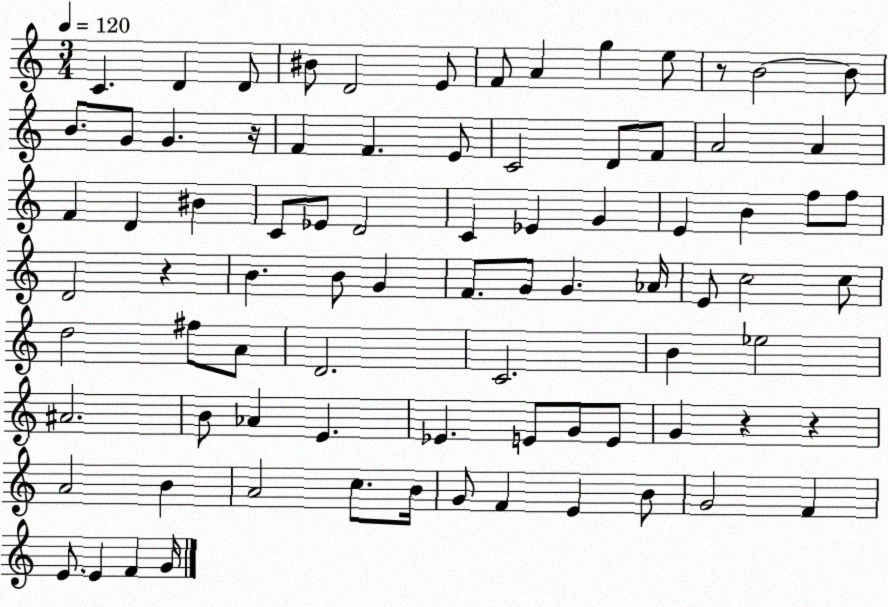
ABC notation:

X:1
T:
M:3/4
L:1/8
Q:1/4=120
K:C
C3 D2 D | ^B D4 E | F A2 g2 e | z B4- B |
B3/2 G G3 z/2 | F2 F3 E | C4 D F | A4 A2 |
F2 D2 ^B2 | C _E D4 | C2 _E2 G2 | E2 B2 f f |
D4 z2 | B3 B G2 | F3/2 G G3 _A/2 | E c4 c |
d4 ^f A | D6 | C6 | B2 _e4 |
^A6 | B _A2 E3 | _E3 =E G =E | G2 z2 z2 |
A4 B2 | A4 c3/2 B/2 | G F2 E2 B | G4 F2 |
E3/2 E2 F2 G/2 |]